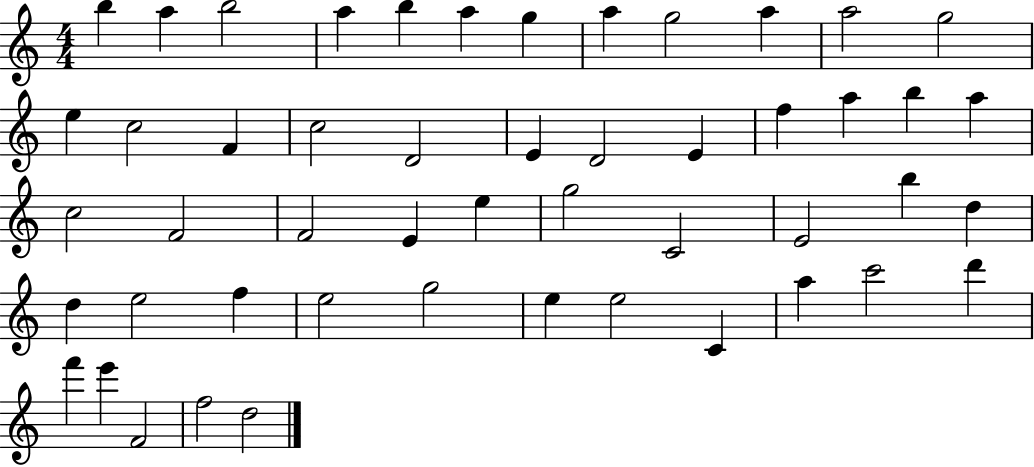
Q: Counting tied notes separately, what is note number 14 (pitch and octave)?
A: C5